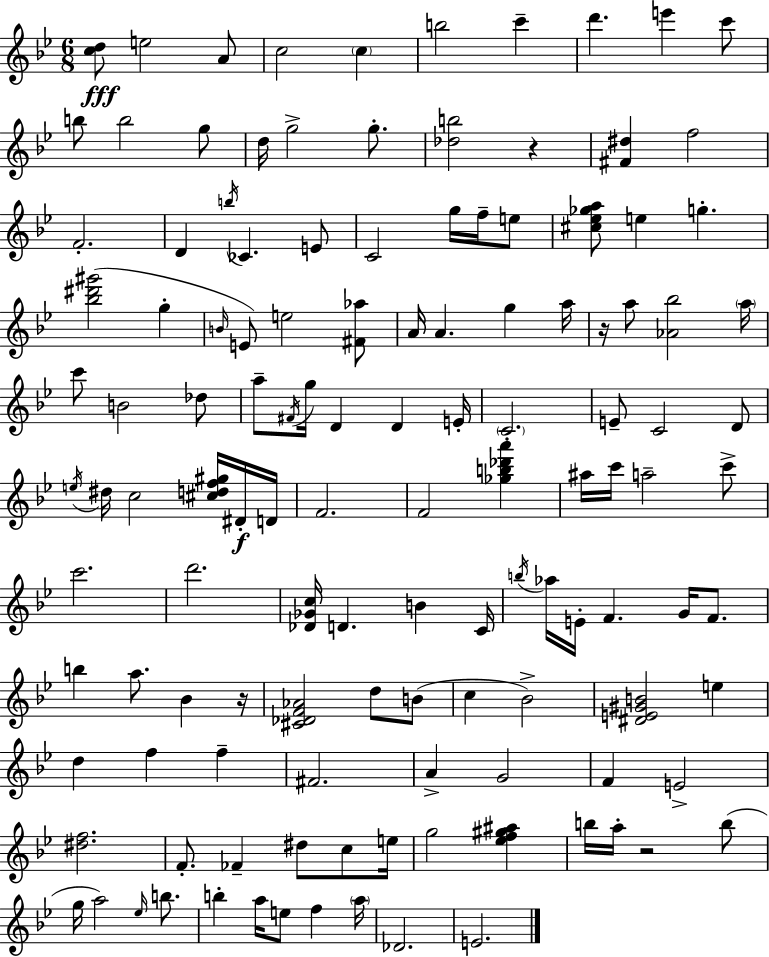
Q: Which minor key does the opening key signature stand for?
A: G minor